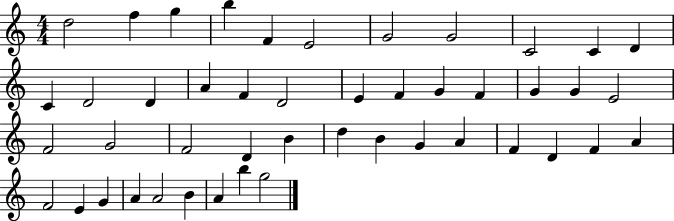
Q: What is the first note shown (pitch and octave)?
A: D5